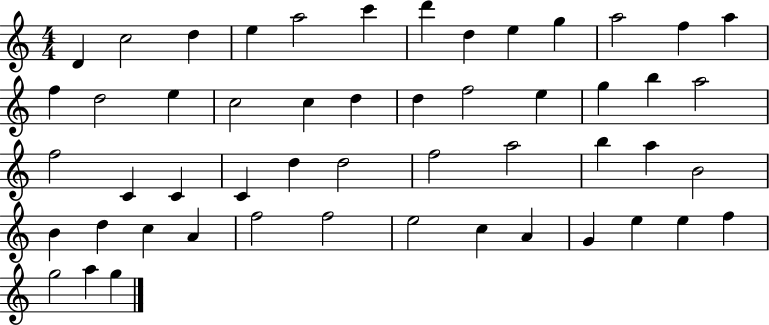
X:1
T:
M:4/4
L:1/8
K:C
D2 c4 d2 | e2 a4 c'2 | d'2 d2 e2 g2 | a4 f2 a2 |
f2 d4 e2 | c4 c2 d2 | d2 f4 e2 | g2 b2 a4 |
f4 C2 C2 | C2 d2 d4 | f4 a4 | b2 a2 B4 |
B2 d2 c2 A2 | f4 f4 | e4 c2 A2 | G2 e2 e2 f2 |
g4 a2 g2 |]